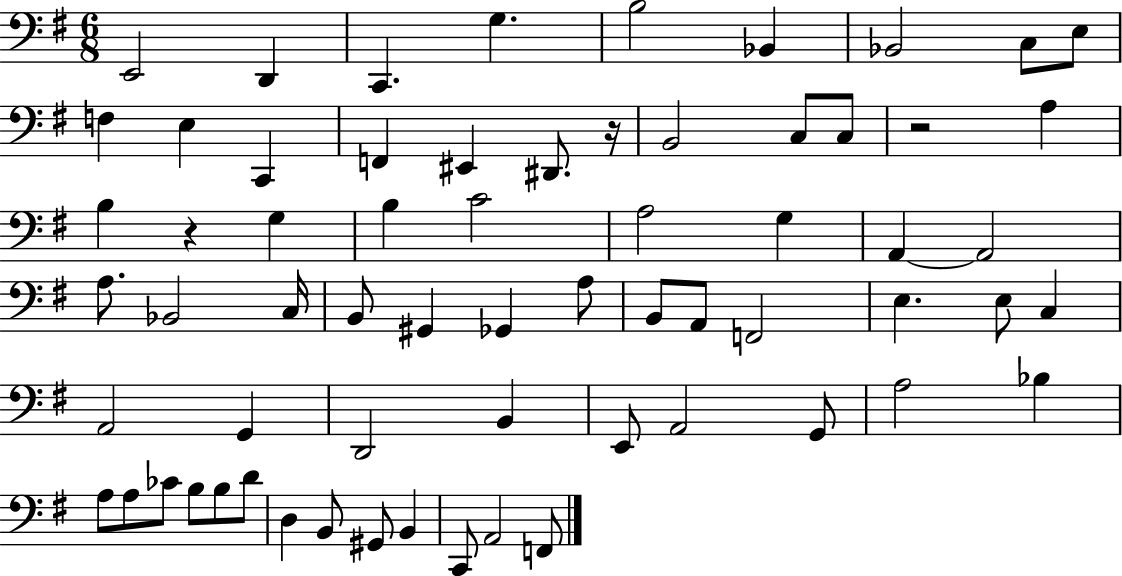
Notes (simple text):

E2/h D2/q C2/q. G3/q. B3/h Bb2/q Bb2/h C3/e E3/e F3/q E3/q C2/q F2/q E#2/q D#2/e. R/s B2/h C3/e C3/e R/h A3/q B3/q R/q G3/q B3/q C4/h A3/h G3/q A2/q A2/h A3/e. Bb2/h C3/s B2/e G#2/q Gb2/q A3/e B2/e A2/e F2/h E3/q. E3/e C3/q A2/h G2/q D2/h B2/q E2/e A2/h G2/e A3/h Bb3/q A3/e A3/e Cb4/e B3/e B3/e D4/e D3/q B2/e G#2/e B2/q C2/e A2/h F2/e